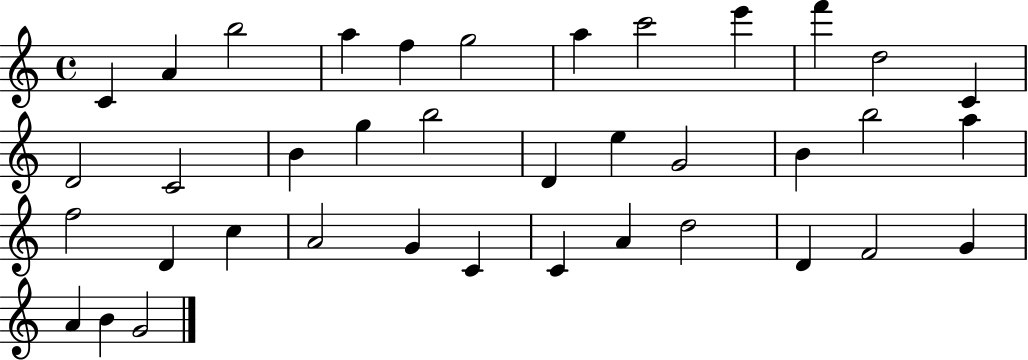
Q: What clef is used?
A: treble